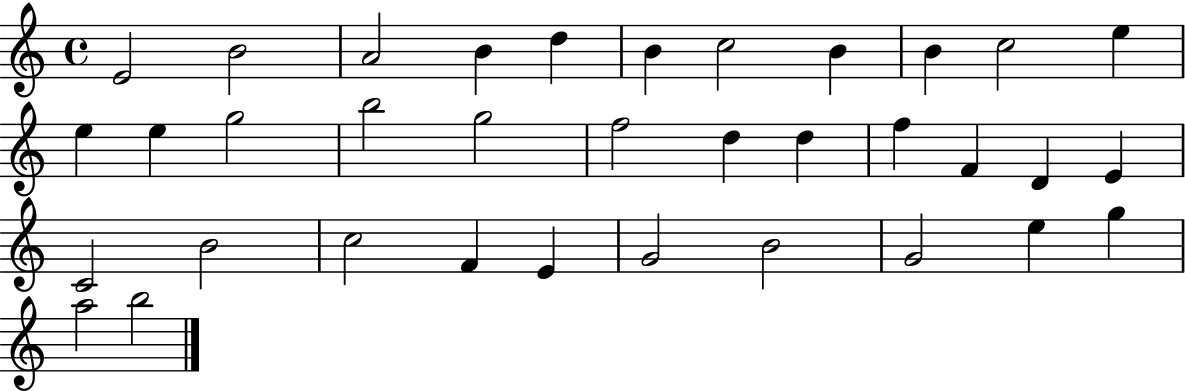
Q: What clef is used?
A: treble